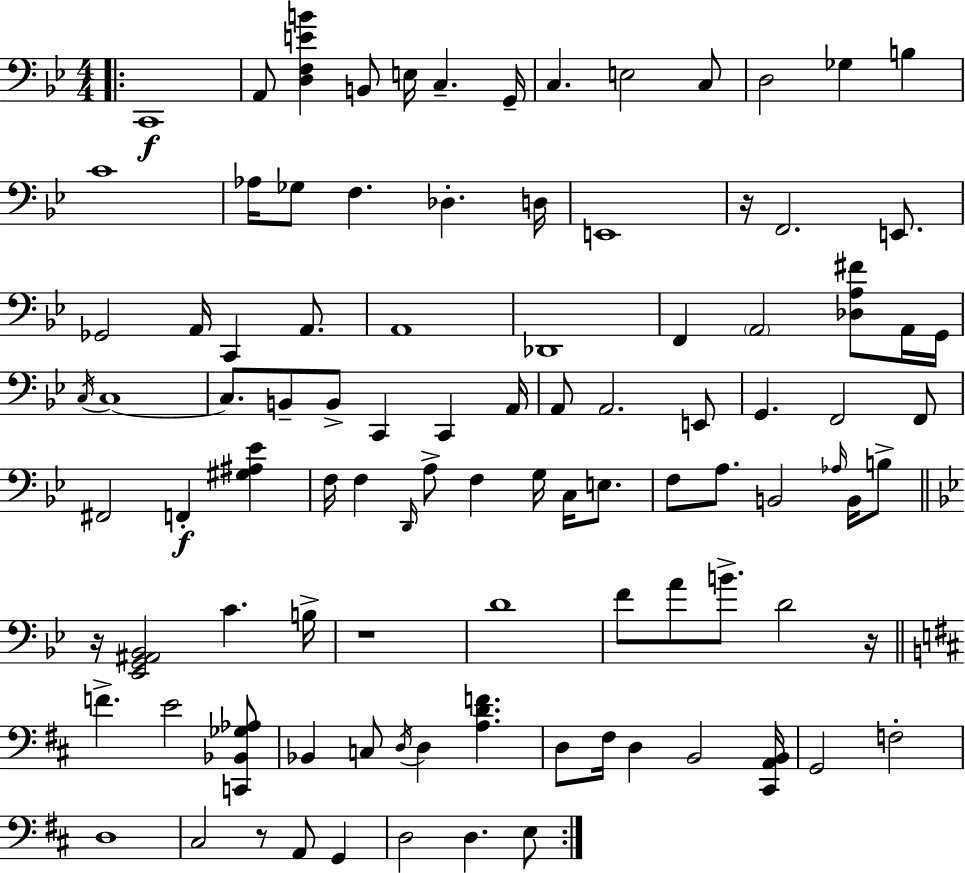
X:1
T:
M:4/4
L:1/8
K:Bb clef=bass
|: !f!C,,8 | A,, [D,F,=E=B]2 =B,, =E,/2 !tenuto!C,3 !tenuto!G,,/2 | C,3 =E,4 C, | D,4 _G,2 =B,2 |
C8 | _A,/2 _G, F,3 ._D,3 =D,/2 | =E,,8 | z/2 F,,6 =E,,3/2 |
_G,,4 A,,/2 C,,2 A,,3/2 | A,,8 | _D,,8 | F,,2 A,,4 [_D,A,^F] A,,/2 G,,/2 |
{/C,/2} C,8- | C,3/2 !tenuto!=B,, !accent!=B,, C,,2 C,,2 A,,/2 | A,, A,,6 =E,, | G,,3 F,,4 F,, |
^F,,4 !f!.=F,,2 [^G,^A,E]2 | F,/2 F,2 {D,,/2} !accent!A, F,2 G,/2 C,/2 =E,3/2 | F, A,3/2 =B,,4 {_A,/2} =B,,/2 !accent!=B, ||
K:Gm clef=bass
z/2 [E,,G,,^A,,B,,]4 C3 !accent!=B,/2 | z8 | D8 | F A !accent!=B3/2 D4 z/2 ||
K:D clef=bass
!accent!=F3 E4 [=C,,_B,,_G,_A,] | _B,,2 =C, {/D,/2} D,2 [A,D=F]3 | D, F,/2 D,2 B,,4 [C,,A,,B,,]/2 | G,,4 .=F,4 |
D,8 | C,4 z A,, G,,2 | D,4 D,3 E, :|